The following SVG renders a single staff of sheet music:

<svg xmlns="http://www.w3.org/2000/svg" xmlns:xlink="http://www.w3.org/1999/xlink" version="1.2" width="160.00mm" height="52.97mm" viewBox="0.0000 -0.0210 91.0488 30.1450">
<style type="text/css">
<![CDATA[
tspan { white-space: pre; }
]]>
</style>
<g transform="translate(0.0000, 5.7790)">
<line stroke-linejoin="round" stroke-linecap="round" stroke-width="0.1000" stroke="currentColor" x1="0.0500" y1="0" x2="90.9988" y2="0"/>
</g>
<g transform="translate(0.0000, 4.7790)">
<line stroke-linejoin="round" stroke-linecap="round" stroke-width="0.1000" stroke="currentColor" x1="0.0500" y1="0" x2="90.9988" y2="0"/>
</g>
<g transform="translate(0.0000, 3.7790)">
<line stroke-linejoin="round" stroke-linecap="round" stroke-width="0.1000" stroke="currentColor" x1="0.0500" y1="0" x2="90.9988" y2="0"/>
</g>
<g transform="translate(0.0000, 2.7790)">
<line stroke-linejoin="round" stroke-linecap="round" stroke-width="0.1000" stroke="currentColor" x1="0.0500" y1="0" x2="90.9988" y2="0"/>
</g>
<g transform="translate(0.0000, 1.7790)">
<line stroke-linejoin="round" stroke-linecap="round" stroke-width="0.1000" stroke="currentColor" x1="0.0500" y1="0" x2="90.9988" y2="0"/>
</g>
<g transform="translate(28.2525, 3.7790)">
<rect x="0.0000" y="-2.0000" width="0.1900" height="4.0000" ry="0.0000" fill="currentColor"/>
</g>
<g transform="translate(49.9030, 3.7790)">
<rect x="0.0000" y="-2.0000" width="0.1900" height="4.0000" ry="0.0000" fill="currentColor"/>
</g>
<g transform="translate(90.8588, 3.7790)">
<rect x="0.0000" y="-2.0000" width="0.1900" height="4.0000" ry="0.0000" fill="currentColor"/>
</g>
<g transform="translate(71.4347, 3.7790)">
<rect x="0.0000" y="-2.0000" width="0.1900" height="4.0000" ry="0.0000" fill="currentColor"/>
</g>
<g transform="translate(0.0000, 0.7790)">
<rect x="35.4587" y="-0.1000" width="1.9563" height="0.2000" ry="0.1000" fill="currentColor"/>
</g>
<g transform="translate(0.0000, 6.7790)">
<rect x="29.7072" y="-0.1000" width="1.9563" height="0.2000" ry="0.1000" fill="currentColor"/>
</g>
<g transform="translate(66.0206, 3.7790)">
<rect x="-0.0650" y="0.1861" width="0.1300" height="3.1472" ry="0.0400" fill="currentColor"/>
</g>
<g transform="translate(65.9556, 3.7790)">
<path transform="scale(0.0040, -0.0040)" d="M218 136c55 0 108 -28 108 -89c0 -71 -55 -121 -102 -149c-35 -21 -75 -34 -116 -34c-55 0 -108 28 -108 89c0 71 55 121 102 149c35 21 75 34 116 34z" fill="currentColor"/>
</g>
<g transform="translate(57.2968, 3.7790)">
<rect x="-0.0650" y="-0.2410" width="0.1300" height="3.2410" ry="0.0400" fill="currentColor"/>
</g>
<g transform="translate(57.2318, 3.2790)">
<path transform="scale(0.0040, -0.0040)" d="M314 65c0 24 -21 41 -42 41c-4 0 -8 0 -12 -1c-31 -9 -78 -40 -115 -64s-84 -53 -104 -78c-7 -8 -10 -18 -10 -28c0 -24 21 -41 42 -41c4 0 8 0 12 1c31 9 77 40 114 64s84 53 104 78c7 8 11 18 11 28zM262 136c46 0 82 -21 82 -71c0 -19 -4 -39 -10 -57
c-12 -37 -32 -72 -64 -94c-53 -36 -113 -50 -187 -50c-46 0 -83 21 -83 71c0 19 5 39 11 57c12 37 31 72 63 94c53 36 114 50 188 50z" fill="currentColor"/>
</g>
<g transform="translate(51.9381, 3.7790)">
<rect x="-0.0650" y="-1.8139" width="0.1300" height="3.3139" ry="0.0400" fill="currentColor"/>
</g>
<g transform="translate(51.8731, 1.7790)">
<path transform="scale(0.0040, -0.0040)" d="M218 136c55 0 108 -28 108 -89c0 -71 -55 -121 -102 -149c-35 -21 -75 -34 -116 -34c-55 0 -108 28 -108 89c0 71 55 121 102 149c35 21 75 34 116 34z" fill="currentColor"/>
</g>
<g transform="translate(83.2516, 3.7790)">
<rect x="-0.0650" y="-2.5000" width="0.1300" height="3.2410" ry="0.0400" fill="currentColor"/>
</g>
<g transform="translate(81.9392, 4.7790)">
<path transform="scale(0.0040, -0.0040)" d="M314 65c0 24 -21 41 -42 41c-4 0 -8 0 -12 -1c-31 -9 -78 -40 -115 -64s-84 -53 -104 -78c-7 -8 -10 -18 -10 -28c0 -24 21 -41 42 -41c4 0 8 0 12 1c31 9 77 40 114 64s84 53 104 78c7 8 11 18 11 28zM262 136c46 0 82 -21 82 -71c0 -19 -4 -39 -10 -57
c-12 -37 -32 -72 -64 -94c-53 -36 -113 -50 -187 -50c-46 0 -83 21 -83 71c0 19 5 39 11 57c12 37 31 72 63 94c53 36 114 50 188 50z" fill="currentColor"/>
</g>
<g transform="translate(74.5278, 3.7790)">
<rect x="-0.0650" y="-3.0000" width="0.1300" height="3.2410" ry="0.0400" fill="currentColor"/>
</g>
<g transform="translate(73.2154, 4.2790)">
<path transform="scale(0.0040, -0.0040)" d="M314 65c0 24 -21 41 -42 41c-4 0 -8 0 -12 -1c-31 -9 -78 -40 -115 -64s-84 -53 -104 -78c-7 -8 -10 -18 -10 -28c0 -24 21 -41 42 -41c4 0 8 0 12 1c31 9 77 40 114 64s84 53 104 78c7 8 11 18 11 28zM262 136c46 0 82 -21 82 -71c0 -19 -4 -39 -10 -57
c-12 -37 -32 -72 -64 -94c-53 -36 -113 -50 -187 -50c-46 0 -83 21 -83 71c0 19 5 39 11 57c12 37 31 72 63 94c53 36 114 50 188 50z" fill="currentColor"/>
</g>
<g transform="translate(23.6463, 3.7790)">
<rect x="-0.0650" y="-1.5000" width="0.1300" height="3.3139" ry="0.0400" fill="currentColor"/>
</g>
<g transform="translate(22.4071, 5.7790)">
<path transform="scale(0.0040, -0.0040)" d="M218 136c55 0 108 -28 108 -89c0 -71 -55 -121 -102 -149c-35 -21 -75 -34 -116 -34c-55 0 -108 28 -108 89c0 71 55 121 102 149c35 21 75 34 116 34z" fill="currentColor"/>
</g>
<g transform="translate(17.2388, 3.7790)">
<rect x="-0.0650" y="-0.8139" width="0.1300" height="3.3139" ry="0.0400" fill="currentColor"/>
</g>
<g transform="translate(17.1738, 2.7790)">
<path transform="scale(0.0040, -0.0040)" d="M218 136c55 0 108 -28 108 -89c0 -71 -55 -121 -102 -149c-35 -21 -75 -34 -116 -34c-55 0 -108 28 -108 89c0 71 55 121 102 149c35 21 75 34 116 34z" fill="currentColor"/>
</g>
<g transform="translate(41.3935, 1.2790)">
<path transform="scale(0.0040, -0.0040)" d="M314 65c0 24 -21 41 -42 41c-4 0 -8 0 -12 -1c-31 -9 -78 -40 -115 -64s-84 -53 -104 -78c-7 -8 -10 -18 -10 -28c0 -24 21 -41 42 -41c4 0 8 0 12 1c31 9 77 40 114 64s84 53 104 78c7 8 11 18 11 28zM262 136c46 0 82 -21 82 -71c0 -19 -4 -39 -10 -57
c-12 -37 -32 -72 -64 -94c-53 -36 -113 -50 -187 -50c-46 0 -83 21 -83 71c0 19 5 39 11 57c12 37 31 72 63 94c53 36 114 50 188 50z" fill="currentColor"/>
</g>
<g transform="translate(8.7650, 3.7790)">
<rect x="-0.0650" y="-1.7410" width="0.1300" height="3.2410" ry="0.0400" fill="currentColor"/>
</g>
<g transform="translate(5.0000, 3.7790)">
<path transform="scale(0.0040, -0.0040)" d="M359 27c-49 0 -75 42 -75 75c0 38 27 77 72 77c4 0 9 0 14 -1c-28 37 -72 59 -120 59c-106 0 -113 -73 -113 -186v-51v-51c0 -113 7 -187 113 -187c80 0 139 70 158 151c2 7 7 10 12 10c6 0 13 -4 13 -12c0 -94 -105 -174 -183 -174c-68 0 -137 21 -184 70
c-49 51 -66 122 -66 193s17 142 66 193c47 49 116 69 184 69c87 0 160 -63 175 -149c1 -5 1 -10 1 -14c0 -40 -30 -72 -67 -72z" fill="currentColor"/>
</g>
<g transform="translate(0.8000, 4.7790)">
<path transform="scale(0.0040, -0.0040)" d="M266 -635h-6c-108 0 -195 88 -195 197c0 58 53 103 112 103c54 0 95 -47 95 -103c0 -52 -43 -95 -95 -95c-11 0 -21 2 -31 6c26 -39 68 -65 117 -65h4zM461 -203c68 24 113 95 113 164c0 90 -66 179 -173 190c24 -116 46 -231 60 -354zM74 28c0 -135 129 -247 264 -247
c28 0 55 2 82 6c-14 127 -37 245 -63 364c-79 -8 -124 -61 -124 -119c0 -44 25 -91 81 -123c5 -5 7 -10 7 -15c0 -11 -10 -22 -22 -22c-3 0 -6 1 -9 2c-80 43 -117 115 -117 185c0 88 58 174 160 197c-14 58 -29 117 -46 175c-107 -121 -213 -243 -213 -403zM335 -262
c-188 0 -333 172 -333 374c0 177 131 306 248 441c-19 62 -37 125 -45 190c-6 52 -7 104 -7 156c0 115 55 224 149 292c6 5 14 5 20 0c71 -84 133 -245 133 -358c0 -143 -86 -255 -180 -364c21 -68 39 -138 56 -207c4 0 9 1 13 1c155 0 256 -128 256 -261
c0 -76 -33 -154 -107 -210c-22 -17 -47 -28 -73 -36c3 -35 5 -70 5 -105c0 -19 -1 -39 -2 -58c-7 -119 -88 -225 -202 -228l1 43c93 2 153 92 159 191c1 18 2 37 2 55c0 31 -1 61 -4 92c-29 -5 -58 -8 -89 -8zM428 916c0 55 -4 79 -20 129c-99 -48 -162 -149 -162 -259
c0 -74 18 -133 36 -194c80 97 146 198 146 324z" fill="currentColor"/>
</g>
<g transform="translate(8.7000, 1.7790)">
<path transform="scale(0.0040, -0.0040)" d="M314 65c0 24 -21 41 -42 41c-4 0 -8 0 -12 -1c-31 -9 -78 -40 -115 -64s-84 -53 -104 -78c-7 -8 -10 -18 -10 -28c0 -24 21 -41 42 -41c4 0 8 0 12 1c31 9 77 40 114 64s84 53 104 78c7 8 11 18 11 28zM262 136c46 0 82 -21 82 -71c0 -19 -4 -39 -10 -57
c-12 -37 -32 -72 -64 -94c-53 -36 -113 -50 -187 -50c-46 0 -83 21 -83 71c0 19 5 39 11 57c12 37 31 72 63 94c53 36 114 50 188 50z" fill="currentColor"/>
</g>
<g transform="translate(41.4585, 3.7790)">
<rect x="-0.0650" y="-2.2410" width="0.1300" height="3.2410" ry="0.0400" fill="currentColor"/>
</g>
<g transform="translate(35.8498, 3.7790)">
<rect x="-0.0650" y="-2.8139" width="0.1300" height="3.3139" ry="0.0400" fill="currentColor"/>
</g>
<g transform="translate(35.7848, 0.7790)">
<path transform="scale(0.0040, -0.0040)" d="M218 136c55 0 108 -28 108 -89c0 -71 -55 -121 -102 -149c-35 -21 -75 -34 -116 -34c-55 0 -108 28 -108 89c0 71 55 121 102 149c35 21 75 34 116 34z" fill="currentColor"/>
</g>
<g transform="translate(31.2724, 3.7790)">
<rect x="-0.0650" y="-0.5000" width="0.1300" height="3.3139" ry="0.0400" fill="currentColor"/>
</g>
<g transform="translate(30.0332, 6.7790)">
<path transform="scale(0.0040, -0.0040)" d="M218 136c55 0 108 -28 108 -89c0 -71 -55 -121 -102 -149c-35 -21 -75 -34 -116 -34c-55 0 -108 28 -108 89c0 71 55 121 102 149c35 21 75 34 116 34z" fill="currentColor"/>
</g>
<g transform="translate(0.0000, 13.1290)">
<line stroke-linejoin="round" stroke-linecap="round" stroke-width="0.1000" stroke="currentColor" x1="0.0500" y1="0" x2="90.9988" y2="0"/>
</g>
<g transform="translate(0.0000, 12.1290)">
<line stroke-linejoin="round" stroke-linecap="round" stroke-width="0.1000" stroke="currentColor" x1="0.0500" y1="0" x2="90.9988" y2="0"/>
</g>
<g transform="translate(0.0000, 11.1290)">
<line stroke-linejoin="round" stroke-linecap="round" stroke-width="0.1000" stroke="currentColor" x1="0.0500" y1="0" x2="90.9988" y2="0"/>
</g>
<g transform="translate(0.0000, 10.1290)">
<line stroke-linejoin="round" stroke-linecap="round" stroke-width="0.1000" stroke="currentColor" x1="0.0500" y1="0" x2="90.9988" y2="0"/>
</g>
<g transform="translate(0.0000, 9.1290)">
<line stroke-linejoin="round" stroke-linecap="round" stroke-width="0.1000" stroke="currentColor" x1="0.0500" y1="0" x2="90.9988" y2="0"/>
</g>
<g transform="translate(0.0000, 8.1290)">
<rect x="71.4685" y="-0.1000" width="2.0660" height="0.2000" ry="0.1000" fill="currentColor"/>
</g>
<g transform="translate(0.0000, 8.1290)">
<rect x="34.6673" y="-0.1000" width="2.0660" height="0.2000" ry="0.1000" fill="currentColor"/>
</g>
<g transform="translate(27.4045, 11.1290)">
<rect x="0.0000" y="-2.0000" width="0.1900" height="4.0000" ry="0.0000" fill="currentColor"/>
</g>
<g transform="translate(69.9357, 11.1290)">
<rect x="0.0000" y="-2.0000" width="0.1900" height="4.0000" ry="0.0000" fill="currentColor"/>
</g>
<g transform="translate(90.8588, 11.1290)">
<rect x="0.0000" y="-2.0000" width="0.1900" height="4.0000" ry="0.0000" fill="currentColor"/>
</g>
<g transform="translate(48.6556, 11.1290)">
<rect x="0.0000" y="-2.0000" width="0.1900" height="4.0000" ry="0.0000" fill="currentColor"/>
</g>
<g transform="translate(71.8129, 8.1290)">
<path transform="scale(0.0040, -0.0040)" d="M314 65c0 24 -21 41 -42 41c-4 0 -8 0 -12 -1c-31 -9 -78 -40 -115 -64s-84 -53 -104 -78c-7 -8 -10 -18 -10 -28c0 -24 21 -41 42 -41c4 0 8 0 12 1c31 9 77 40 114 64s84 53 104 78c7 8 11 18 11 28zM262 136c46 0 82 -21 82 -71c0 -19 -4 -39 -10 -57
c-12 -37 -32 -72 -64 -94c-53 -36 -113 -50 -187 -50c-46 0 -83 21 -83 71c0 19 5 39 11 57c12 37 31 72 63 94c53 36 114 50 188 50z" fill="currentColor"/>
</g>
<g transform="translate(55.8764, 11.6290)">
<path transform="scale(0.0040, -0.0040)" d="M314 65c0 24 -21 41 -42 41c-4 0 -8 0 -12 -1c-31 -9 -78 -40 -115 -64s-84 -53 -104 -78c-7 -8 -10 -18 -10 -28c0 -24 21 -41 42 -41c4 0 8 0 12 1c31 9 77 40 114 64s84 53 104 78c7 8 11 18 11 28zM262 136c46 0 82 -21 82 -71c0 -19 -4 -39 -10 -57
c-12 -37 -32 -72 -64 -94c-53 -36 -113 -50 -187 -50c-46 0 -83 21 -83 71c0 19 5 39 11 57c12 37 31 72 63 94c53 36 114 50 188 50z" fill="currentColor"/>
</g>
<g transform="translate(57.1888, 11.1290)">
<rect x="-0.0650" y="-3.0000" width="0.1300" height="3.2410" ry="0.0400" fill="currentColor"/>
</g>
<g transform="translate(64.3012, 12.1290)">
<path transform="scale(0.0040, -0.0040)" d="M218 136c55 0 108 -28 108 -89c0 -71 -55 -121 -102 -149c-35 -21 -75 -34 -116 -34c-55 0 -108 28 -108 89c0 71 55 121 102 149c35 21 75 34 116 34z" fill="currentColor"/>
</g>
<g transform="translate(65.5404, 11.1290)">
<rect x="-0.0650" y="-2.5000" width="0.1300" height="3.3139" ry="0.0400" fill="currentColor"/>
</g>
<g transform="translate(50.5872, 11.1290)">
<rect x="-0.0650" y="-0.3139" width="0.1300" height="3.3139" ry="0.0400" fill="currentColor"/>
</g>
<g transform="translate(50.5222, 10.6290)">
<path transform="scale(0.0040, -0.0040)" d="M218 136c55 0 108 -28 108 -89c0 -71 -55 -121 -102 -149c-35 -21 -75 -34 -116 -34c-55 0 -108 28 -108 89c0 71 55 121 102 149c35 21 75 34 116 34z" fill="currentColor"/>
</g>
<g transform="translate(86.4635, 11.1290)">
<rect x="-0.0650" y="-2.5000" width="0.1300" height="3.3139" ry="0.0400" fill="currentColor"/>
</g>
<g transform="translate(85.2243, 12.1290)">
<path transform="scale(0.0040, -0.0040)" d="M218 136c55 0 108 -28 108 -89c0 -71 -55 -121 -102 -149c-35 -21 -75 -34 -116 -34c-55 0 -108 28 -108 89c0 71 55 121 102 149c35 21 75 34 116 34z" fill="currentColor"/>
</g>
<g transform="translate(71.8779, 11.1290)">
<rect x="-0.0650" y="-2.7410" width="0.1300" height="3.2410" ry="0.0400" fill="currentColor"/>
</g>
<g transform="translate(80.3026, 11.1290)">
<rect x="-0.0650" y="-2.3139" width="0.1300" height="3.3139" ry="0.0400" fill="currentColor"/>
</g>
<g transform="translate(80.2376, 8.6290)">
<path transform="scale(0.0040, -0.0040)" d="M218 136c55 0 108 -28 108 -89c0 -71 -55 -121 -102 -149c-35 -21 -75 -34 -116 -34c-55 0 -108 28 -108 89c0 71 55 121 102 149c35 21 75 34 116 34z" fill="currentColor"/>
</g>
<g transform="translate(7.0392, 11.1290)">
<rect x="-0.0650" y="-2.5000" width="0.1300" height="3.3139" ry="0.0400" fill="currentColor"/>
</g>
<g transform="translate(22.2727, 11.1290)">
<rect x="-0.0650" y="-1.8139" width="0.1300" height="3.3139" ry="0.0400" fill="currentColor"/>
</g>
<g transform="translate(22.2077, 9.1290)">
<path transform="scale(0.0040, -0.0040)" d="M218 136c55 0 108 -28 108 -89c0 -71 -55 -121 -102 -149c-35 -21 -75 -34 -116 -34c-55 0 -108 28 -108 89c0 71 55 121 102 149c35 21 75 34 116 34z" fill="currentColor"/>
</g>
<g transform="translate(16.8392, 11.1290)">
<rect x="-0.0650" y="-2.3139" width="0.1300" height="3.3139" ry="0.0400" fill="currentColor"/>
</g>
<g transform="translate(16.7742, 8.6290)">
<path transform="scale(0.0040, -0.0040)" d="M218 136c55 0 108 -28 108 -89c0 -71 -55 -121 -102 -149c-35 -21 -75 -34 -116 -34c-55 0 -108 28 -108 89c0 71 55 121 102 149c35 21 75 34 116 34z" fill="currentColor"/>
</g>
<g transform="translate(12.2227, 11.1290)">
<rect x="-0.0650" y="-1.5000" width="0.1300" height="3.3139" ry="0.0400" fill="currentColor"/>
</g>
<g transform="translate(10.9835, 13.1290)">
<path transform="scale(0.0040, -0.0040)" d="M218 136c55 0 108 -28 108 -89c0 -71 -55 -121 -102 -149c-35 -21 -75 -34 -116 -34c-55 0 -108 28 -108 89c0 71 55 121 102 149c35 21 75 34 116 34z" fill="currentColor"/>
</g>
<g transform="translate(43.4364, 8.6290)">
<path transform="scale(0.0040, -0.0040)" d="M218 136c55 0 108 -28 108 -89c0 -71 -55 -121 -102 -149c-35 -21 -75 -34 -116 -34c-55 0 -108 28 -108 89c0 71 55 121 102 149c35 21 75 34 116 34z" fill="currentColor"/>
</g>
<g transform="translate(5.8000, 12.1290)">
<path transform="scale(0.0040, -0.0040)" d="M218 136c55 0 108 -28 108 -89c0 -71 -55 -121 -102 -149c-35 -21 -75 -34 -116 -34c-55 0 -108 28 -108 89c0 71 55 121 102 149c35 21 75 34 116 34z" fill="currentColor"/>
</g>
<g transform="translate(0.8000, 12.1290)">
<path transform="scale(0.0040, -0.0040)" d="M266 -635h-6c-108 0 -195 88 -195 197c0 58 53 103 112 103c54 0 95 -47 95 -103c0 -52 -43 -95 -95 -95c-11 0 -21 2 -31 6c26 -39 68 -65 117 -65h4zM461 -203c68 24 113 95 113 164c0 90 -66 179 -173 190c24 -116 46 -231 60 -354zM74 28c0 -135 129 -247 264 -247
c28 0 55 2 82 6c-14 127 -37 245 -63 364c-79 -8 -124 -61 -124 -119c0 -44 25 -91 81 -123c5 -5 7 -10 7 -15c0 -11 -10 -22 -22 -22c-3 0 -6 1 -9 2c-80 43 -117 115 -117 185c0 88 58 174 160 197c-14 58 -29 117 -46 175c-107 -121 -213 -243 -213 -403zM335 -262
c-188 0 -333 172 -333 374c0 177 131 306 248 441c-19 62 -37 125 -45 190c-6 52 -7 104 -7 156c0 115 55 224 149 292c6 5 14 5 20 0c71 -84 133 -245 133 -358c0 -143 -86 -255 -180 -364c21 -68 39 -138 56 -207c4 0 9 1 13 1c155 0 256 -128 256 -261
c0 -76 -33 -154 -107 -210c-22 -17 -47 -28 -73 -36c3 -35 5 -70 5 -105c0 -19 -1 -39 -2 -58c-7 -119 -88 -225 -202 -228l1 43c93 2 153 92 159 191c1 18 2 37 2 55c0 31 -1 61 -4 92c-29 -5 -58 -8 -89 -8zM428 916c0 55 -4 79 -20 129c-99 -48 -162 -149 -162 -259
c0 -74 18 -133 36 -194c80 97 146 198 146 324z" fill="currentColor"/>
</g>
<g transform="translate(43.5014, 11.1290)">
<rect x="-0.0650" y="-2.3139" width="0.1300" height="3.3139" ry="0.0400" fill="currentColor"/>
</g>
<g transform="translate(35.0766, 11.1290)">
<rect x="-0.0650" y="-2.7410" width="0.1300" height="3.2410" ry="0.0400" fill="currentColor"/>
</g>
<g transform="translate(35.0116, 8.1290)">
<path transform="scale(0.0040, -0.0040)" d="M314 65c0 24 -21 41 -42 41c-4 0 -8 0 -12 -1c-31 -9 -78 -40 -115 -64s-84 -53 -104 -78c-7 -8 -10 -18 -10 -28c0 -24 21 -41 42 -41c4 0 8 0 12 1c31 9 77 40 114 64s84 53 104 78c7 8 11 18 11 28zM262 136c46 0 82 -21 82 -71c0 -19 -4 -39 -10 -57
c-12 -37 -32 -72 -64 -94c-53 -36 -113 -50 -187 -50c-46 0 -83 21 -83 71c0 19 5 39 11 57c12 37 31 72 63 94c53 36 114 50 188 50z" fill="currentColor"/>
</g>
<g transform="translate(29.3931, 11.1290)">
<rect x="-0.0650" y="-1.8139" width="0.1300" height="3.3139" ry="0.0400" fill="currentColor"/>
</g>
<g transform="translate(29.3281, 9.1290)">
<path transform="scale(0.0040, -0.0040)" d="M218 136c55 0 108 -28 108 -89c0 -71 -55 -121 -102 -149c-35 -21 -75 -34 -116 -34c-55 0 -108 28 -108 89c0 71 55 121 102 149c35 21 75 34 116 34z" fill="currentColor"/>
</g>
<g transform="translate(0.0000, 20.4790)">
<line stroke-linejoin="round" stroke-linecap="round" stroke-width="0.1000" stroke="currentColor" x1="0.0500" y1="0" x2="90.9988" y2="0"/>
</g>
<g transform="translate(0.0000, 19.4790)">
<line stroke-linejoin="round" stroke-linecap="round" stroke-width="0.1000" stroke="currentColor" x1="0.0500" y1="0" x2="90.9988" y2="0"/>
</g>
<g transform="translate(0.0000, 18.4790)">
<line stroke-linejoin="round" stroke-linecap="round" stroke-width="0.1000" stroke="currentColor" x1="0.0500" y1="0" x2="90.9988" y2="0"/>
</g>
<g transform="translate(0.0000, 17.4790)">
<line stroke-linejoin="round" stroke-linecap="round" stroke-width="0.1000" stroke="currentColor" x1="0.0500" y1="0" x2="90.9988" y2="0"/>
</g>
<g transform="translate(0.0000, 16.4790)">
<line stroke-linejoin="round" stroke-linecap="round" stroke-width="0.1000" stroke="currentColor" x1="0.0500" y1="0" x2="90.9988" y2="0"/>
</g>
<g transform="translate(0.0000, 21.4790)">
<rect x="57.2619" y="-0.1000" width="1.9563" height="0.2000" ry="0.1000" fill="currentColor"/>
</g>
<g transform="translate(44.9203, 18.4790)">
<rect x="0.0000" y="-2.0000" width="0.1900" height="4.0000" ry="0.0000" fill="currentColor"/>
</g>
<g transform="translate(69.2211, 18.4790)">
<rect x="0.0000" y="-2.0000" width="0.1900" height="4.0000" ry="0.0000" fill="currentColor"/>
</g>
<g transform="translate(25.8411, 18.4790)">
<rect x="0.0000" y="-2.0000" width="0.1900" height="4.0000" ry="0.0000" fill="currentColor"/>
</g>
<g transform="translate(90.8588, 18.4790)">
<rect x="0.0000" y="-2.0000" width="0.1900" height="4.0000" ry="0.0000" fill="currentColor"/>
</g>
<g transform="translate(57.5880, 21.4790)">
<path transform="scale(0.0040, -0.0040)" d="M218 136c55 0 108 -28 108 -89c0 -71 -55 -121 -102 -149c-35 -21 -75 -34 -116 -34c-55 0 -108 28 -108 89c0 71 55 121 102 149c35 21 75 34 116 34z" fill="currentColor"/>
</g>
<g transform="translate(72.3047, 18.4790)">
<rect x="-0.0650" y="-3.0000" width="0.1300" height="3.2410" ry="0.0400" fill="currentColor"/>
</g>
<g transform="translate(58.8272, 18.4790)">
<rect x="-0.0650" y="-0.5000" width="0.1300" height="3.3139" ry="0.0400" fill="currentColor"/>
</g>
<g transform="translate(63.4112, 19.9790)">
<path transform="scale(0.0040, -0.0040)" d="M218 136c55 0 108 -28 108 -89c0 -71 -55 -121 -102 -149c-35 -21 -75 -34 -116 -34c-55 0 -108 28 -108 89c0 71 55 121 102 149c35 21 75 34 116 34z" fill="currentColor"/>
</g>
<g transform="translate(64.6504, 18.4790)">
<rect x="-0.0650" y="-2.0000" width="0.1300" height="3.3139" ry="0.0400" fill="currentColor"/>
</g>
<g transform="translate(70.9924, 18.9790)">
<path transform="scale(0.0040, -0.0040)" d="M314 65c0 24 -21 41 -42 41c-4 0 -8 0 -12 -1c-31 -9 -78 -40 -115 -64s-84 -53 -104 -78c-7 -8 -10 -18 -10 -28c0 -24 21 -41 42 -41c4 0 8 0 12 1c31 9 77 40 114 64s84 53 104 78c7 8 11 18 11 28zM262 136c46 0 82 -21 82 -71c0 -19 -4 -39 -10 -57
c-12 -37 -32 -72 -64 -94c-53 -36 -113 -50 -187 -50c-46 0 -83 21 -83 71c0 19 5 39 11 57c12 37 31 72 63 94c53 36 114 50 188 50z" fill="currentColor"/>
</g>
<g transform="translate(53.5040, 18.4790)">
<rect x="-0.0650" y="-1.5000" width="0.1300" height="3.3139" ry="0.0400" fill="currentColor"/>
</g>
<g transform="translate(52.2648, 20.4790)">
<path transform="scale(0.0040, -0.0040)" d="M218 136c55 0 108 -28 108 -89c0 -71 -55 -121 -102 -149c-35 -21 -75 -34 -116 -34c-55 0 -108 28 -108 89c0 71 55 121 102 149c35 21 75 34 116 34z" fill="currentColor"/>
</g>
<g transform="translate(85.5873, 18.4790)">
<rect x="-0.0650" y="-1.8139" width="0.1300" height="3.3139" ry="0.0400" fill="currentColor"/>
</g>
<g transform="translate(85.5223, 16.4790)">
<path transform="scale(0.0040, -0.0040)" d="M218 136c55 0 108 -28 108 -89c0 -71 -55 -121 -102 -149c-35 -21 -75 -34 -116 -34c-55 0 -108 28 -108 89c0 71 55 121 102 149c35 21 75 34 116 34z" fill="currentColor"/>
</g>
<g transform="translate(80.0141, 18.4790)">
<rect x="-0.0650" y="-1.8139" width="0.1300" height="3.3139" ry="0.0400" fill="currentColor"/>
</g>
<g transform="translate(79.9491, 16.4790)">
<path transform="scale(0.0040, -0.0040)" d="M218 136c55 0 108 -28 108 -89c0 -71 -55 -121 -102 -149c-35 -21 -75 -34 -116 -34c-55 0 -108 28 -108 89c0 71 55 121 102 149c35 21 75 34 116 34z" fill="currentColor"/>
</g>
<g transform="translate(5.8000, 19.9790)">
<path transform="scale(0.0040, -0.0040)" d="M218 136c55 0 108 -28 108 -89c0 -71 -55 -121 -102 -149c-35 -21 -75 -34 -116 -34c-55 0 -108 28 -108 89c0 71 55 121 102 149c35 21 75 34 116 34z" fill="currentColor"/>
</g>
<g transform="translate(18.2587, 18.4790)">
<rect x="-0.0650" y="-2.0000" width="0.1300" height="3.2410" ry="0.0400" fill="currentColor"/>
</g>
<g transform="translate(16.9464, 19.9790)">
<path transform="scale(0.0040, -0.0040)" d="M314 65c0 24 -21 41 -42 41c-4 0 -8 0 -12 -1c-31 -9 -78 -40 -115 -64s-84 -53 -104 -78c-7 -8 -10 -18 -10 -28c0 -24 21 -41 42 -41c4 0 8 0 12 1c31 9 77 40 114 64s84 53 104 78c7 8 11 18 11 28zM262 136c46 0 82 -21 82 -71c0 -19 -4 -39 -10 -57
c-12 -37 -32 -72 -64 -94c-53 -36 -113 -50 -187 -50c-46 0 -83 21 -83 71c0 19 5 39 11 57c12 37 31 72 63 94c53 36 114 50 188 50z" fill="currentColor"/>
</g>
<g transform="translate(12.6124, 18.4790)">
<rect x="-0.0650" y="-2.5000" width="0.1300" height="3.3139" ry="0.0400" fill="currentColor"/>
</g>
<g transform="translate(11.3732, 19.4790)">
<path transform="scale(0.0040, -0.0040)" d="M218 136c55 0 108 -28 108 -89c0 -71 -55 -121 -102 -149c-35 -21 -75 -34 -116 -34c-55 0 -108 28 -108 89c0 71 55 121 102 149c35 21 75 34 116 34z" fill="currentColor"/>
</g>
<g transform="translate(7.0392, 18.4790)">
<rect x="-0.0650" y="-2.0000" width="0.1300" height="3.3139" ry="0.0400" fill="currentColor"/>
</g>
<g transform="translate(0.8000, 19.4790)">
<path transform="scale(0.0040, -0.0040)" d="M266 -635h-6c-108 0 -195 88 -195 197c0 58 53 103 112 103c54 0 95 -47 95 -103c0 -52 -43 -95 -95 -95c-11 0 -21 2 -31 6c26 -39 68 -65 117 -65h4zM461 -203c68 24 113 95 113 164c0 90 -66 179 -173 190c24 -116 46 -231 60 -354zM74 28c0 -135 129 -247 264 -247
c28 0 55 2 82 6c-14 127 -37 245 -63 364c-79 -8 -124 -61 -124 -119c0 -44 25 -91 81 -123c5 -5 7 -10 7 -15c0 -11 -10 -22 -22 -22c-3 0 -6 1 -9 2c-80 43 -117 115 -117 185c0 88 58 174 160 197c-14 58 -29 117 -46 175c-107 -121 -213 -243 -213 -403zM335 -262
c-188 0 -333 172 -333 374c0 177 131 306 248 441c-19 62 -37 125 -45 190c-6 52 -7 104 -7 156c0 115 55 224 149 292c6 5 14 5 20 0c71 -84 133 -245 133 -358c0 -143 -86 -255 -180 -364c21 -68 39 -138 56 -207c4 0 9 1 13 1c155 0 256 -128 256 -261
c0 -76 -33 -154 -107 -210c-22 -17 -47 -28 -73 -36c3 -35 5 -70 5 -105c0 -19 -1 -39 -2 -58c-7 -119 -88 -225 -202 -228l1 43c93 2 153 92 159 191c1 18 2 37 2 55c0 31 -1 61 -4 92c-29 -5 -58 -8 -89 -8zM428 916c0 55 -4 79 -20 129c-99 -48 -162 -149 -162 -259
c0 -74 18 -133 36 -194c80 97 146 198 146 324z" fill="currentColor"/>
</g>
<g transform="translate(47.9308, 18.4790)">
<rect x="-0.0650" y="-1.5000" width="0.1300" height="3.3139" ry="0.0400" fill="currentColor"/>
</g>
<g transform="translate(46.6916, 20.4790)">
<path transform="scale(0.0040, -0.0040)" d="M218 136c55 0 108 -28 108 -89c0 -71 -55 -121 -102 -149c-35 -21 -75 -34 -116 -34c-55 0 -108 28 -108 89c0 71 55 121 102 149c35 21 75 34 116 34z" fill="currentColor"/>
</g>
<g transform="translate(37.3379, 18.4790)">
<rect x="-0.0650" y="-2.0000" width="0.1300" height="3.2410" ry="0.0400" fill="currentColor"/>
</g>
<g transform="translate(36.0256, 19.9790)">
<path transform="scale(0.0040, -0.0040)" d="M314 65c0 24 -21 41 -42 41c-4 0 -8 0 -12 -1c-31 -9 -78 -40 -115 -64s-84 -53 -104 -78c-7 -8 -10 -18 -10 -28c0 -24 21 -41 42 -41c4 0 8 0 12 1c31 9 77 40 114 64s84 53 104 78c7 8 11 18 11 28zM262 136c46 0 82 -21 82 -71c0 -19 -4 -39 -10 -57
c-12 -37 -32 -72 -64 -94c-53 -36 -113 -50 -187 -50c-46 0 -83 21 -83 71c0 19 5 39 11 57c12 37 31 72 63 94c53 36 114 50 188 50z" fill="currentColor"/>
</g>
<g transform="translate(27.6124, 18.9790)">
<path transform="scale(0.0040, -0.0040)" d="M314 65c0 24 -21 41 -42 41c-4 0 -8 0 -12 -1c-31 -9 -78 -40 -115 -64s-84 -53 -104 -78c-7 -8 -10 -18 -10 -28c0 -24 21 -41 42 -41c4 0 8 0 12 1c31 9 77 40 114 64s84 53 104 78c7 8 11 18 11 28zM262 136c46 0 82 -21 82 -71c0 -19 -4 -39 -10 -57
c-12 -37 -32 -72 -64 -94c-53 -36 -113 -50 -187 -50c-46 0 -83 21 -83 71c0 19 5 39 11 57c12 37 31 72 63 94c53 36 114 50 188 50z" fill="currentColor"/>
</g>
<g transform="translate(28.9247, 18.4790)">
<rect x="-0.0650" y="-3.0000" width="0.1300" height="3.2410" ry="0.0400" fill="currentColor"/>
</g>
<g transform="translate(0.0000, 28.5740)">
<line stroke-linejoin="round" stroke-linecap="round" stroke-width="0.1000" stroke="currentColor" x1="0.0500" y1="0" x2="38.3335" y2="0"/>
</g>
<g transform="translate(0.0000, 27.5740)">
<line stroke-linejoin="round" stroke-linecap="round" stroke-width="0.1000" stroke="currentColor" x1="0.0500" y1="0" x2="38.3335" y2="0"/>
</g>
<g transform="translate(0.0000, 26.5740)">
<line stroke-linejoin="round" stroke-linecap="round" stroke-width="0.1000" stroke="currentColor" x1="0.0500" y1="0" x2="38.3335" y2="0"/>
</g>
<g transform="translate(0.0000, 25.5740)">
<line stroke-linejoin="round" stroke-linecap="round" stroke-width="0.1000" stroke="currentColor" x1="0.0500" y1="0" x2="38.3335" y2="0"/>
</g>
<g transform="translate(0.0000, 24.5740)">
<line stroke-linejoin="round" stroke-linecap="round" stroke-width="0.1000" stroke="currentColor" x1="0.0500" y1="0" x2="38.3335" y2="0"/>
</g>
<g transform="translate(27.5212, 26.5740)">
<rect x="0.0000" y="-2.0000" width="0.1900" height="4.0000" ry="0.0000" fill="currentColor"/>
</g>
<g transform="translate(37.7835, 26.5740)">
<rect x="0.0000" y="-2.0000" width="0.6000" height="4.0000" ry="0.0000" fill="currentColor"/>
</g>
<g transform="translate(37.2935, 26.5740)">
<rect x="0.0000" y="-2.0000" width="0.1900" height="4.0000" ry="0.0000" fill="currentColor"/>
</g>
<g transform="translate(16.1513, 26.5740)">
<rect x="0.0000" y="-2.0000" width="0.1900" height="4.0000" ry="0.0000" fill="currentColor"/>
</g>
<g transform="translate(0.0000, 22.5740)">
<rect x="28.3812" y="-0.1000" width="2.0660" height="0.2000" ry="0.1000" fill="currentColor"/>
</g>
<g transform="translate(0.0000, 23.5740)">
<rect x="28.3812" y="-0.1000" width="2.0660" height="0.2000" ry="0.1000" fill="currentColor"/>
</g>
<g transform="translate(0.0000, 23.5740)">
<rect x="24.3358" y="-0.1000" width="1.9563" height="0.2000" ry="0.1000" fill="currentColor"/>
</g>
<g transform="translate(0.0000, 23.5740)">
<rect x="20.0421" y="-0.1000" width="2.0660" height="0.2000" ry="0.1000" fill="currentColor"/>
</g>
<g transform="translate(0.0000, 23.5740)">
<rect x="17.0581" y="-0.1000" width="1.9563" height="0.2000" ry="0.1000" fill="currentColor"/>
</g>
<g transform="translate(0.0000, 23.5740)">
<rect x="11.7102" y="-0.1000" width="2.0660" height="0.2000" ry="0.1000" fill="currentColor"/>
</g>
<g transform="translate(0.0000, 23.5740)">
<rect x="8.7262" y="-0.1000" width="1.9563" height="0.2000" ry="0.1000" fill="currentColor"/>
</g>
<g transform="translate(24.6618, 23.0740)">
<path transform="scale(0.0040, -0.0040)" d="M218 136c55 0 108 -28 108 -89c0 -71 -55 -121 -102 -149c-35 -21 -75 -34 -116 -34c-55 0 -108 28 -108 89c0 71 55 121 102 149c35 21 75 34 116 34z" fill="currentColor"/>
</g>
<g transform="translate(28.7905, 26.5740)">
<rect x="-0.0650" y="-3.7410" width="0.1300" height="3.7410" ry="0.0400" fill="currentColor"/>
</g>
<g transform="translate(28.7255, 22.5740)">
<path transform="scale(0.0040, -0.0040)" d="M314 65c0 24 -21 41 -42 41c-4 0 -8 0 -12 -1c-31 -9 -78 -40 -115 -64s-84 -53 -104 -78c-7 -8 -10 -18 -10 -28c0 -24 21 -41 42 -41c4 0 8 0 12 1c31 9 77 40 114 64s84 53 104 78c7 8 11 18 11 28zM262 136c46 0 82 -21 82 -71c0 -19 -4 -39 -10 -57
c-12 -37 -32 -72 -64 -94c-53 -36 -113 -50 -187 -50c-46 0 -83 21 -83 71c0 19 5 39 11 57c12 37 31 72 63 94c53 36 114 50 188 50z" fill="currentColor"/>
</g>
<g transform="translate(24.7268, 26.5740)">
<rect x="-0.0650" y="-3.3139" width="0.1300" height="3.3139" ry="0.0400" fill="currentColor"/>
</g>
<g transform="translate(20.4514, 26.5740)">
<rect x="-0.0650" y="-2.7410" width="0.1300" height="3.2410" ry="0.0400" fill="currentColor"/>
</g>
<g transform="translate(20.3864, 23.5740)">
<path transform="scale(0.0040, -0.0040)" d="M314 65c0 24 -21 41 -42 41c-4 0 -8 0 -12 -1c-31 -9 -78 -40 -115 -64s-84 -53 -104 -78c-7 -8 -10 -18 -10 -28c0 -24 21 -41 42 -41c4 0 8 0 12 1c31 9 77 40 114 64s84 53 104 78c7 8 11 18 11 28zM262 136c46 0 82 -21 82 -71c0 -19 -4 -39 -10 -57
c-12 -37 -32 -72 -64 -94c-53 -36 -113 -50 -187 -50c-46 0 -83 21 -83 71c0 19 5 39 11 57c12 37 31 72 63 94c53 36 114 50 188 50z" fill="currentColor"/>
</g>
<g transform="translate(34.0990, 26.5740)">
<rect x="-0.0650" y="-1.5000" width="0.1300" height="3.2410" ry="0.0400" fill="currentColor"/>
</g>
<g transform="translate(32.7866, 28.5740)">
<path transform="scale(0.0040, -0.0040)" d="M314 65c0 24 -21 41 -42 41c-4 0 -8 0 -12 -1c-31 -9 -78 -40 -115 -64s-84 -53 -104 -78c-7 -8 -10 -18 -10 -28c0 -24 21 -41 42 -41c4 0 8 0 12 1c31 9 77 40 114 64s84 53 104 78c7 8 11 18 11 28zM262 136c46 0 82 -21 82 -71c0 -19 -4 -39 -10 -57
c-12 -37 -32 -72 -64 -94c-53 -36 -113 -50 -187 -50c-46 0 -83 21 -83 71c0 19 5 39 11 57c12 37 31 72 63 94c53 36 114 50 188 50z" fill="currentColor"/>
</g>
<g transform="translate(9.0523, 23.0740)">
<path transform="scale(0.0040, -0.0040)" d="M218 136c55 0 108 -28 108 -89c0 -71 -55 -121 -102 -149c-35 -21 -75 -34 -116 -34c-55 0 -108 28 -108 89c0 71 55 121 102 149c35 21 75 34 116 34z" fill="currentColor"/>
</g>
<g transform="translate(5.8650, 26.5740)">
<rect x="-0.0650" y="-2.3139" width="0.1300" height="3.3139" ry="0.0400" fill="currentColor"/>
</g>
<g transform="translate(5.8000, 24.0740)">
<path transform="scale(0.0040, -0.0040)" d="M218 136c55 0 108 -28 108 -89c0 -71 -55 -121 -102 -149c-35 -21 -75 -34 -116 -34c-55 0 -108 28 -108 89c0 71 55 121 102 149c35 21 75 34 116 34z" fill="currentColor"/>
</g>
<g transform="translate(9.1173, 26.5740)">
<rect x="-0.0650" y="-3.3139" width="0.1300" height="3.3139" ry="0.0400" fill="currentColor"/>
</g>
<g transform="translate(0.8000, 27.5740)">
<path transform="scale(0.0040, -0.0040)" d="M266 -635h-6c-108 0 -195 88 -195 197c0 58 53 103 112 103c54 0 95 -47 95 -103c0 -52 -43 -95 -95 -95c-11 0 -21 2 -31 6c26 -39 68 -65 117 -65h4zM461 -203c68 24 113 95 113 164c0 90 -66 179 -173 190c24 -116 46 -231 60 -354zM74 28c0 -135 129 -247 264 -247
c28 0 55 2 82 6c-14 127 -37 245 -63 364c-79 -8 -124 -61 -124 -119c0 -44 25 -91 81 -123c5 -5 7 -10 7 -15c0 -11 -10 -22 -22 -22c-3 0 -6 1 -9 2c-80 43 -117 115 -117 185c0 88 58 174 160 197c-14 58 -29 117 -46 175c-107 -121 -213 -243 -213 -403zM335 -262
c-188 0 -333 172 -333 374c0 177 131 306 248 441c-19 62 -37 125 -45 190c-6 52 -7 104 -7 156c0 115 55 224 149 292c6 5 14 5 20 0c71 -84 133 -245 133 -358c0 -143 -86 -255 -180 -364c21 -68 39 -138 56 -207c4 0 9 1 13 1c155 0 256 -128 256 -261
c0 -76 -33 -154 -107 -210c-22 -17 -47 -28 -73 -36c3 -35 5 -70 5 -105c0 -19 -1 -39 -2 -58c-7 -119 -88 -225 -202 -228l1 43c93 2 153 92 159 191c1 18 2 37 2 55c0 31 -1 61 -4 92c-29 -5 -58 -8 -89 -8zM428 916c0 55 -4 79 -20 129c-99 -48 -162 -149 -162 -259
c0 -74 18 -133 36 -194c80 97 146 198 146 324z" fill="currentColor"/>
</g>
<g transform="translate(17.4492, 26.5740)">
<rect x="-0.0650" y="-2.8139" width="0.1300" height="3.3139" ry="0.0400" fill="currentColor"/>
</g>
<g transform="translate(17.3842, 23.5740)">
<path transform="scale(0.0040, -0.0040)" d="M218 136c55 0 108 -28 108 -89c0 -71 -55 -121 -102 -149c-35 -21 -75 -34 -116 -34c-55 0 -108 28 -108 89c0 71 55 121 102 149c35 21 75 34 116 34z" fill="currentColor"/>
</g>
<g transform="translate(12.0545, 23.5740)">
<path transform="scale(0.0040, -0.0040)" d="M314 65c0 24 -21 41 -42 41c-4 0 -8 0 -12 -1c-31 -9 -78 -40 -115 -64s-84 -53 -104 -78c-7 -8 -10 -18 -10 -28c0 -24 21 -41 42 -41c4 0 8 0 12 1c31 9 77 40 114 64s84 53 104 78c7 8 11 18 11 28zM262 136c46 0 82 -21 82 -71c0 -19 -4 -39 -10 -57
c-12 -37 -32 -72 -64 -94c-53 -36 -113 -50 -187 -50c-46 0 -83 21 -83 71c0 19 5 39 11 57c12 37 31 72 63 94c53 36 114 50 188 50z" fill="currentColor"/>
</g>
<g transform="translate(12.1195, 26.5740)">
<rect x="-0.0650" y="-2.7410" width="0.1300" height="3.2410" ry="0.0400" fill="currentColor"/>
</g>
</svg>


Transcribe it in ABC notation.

X:1
T:
M:C
L:1/8
K:C
f4 d2 E2 | C2 a2 g4 | f2 c4 B2 | A4 G4 |
G2 E2 g2 f2 | f2 a4 g2 | c2 A4 G2 | a4 g2 G2 |
F2 G2 F4 | A4 F4 | E2 E2 C2 F2 | A4 f2 f2 |
g2 b2 a4 | a2 a4 b2 | c'4 E4 |]